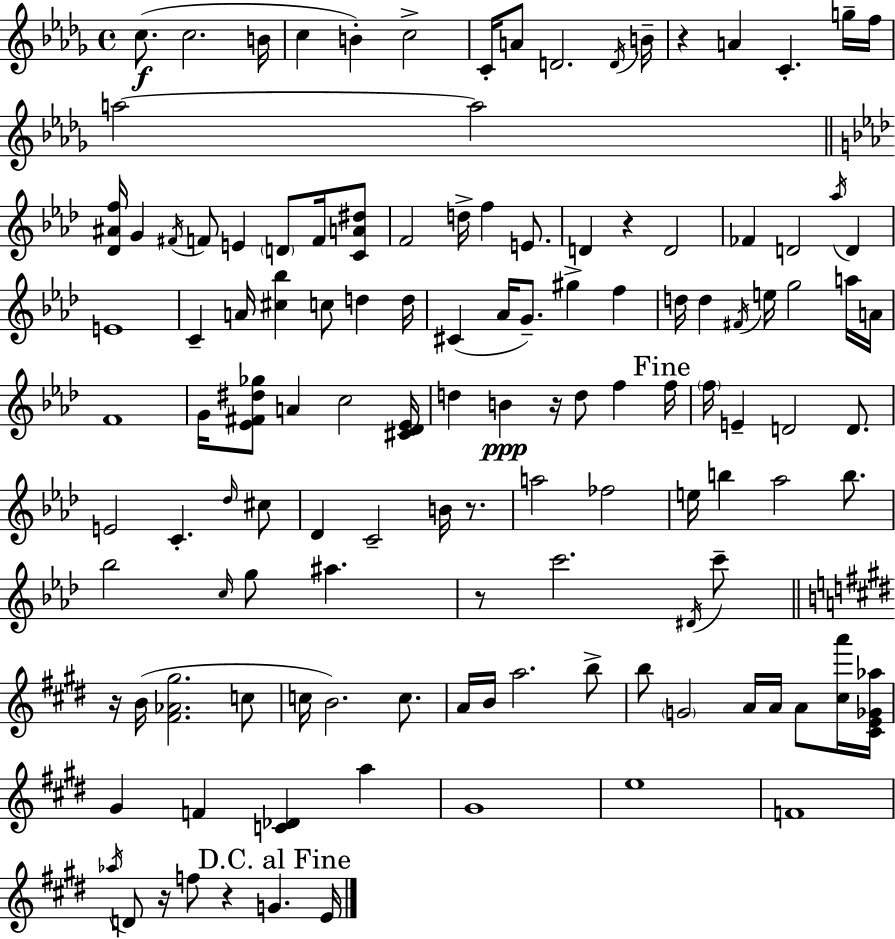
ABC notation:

X:1
T:
M:C
L:1/8
K:Bbm
(!f!c3/2 c6 =B/2 | c2 .=B2) !accent!c4 | .C/2 =A =D6 {/=D/2} !tenuto!=B/2 | z2 =A2 .C3 !tenuto!=g/2 f/2 |
=a4- =a4 ||
K:Ab
[D^Af]/2 G2 {/^F/2} =F =E2 =D =F/2 [C=A^d] | F4 !accent!=d/2 f2 =E3/2 | =D2 z2 =D4 | _F2 =D4 {/a/2} =D2 |
=E8 | !tenuto!C2 =A/2 [^cb]2 =c =d2 =d/2 | (^C2 A/2 !tenuto!G3/2) !accent!^g2 f2 | =d/2 =d2 {/^F/2} =e/2 g4 =a/2 =A/2 |
F8 | G/2 [E^F^d_g] =A2 c4 [^C_DE]/2 | =d2 !ppp!=B2 z/2 =d f2 f/2 "^Fine"| f/2 !tenuto!=E2 =D4 =D3/2 |
=E4 .C3 {d/2} ^c | D2 !tenuto!C4 =B/2 z3/2 | =a4 _f4 | =e/2 =b2 a4 =b3/2 |
b4 {c/2} g ^a3 | z c'6 {/^D/2} !tenuto!c' ||
K:E
z/2 (B/2 [F_Ag]6 =c | =c/2 B6) =c3/2 | A/2 B/2 a6 !accent!b | b =G4 A/2 A/2 A [ca']/2 [CE_G_a]/2 |
G2 =F2 [=C_D]2 a2 | G8 | e8 | =F8 |
{/_a/2} =D z/2 =f z2 =G3 E/2 "^D.C. al Fine"|]